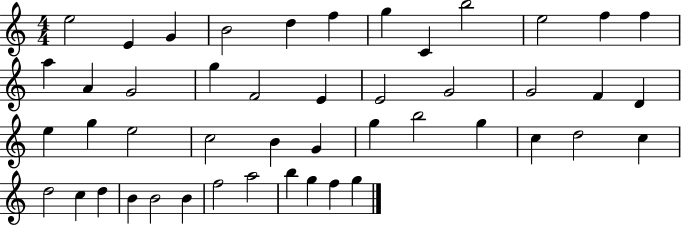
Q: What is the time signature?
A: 4/4